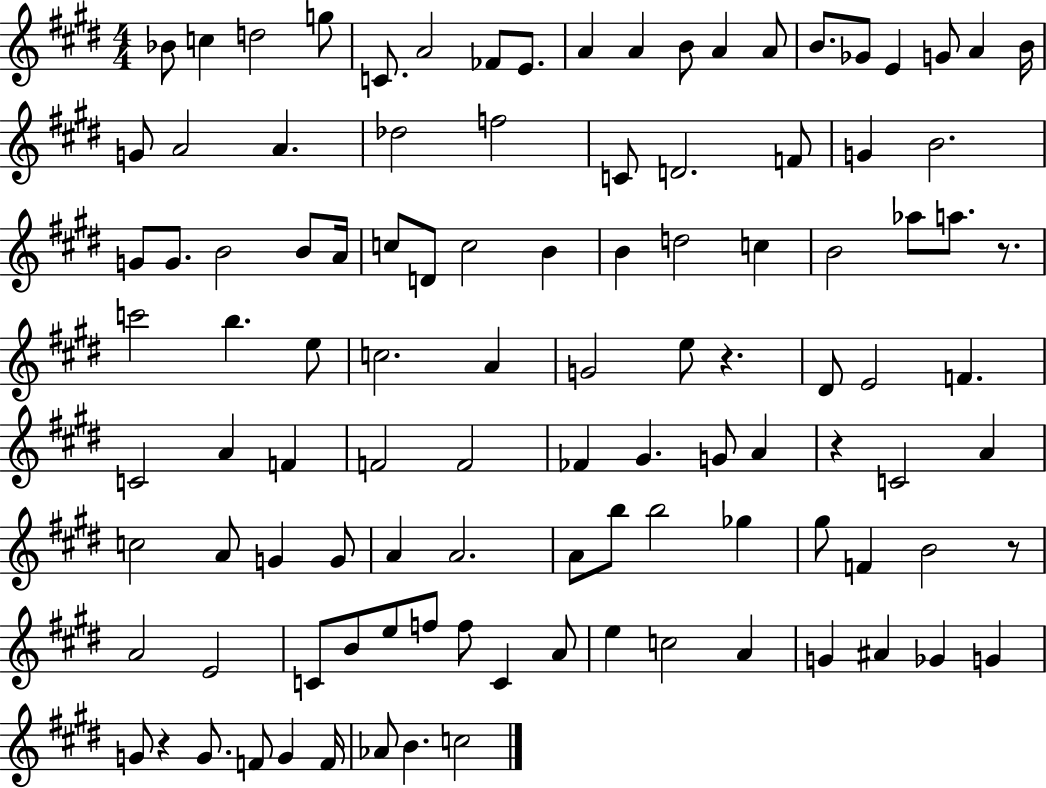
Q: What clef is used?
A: treble